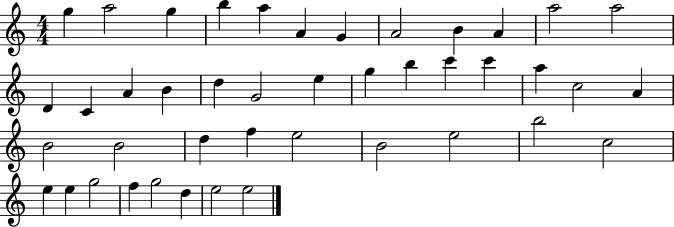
G5/q A5/h G5/q B5/q A5/q A4/q G4/q A4/h B4/q A4/q A5/h A5/h D4/q C4/q A4/q B4/q D5/q G4/h E5/q G5/q B5/q C6/q C6/q A5/q C5/h A4/q B4/h B4/h D5/q F5/q E5/h B4/h E5/h B5/h C5/h E5/q E5/q G5/h F5/q G5/h D5/q E5/h E5/h